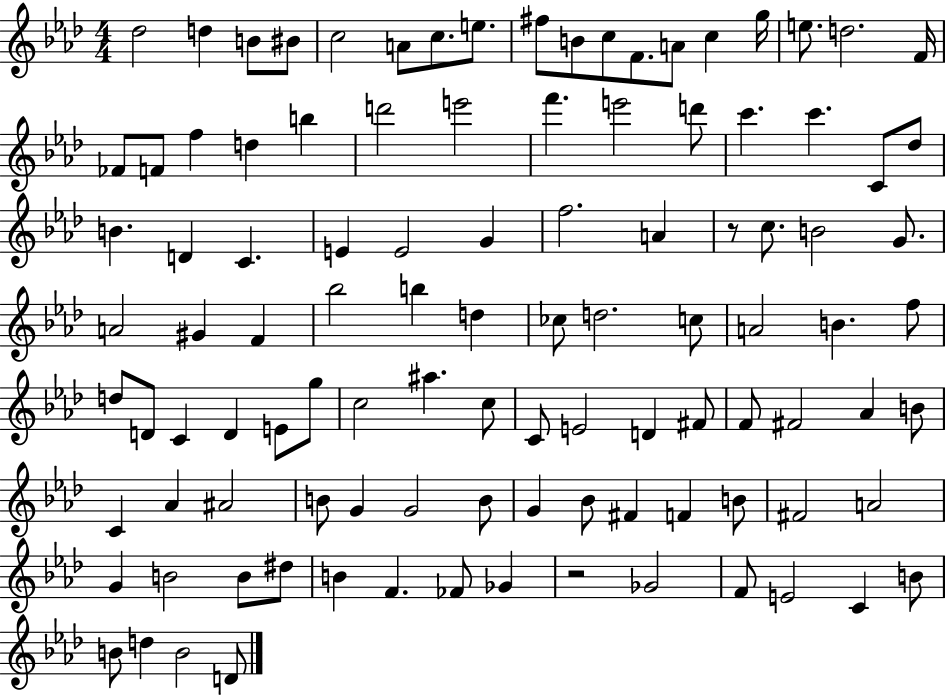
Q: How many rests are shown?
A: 2